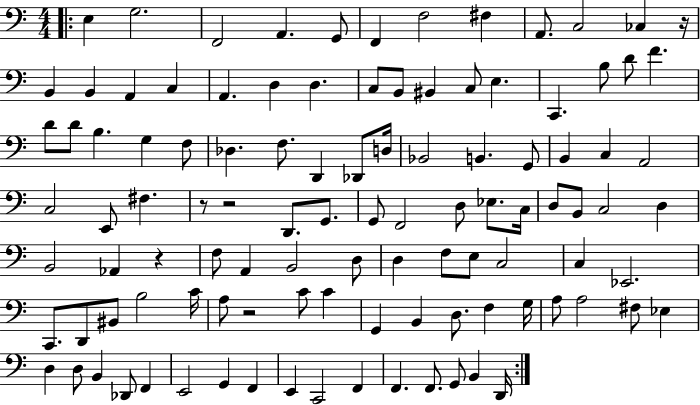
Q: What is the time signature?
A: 4/4